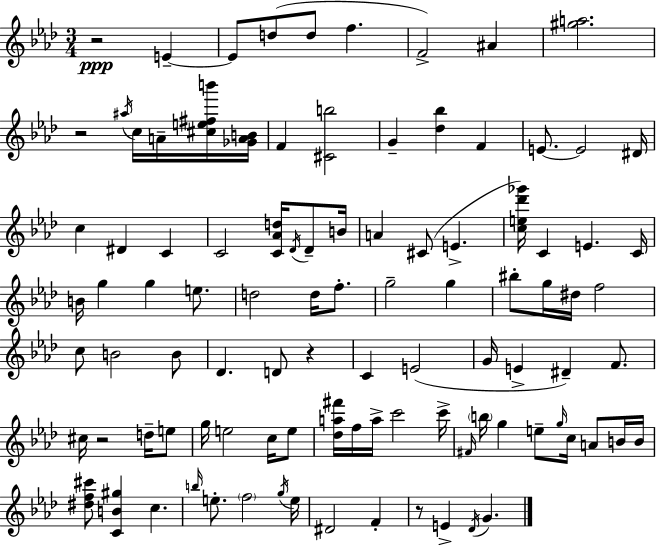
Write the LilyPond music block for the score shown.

{
  \clef treble
  \numericTimeSignature
  \time 3/4
  \key f \minor
  r2\ppp e'4--~ | e'8 d''8( d''8 f''4. | f'2->) ais'4 | <gis'' a''>2. | \break r2 \acciaccatura { ais''16 } c''16 a'16-- <cis'' e'' fis'' b'''>16 <ges' a' b'>16 | f'4 <cis' b''>2 | g'4-- <des'' bes''>4 f'4 | e'8.~ e'2 dis'16 | \break c''4 dis'4 c'4 | c'2 <c' aes' d''>16 \acciaccatura { des'16 } des'8-- b'16 | a'4 cis'8( e'4.-> | <c'' e'' des''' ges'''>16) c'4 e'4. c'16 | \break b'16 g''4 g''4 e''8. | d''2 d''16 f''8.-. | g''2-- g''4 | bis''8-. g''16 dis''16 f''2 | \break c''8 b'2 b'8 | des'4. d'8 r4 | c'4 e'2( | g'16 e'4-> dis'4--) f'8. | \break cis''16 r2 d''16-- e''8 | g''16 e''2 c''16 e''8 | <des'' a'' fis'''>16 f''16 a''16-> c'''2 c'''16-> | \grace { fis'16 } \parenthesize b''16 g''4 e''8-- \grace { g''16 } c''16 a'8 b'16 b'16 | \break <dis'' f'' cis'''>8 <c' b' gis''>4 c''4. | \grace { b''16 } e''8.-. \parenthesize f''2 \acciaccatura { g''16 } e''16 | dis'2 f'4-. | r8 e'4-> \acciaccatura { des'16 } g'4. | \break \bar "|."
}